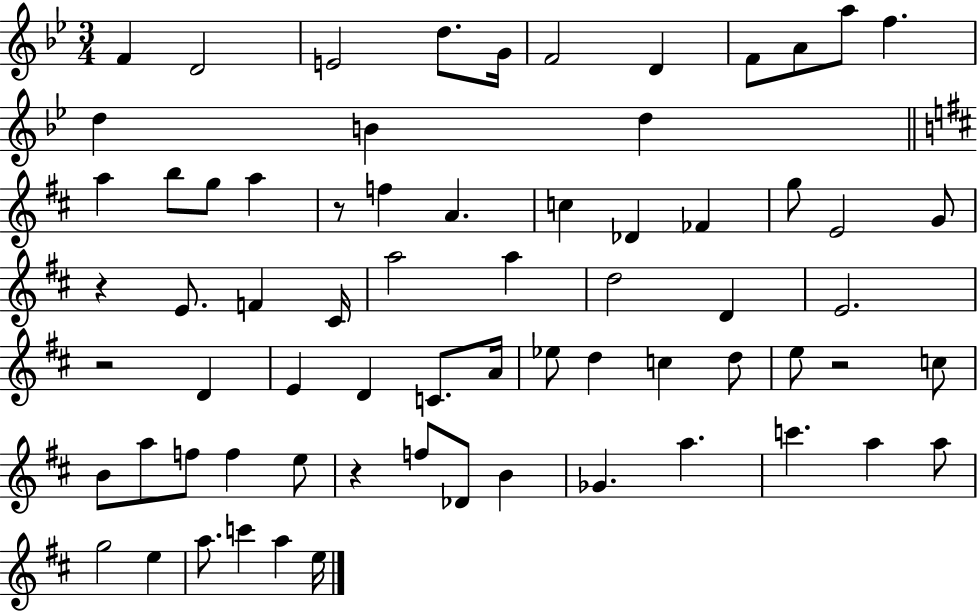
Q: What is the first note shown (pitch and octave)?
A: F4